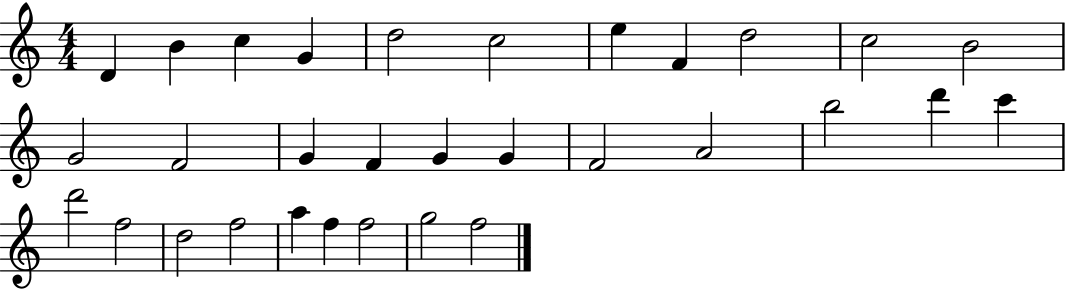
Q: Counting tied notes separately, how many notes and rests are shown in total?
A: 31